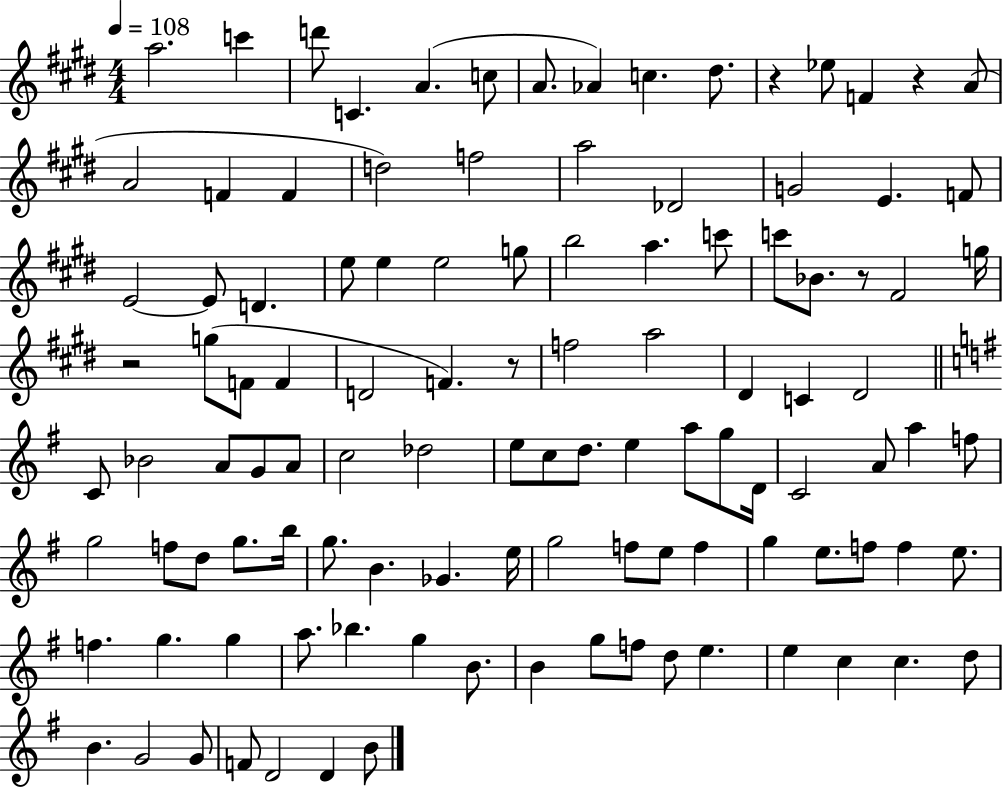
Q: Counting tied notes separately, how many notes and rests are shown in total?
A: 111